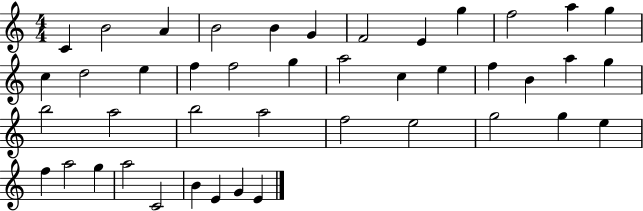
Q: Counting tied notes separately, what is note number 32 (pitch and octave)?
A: G5